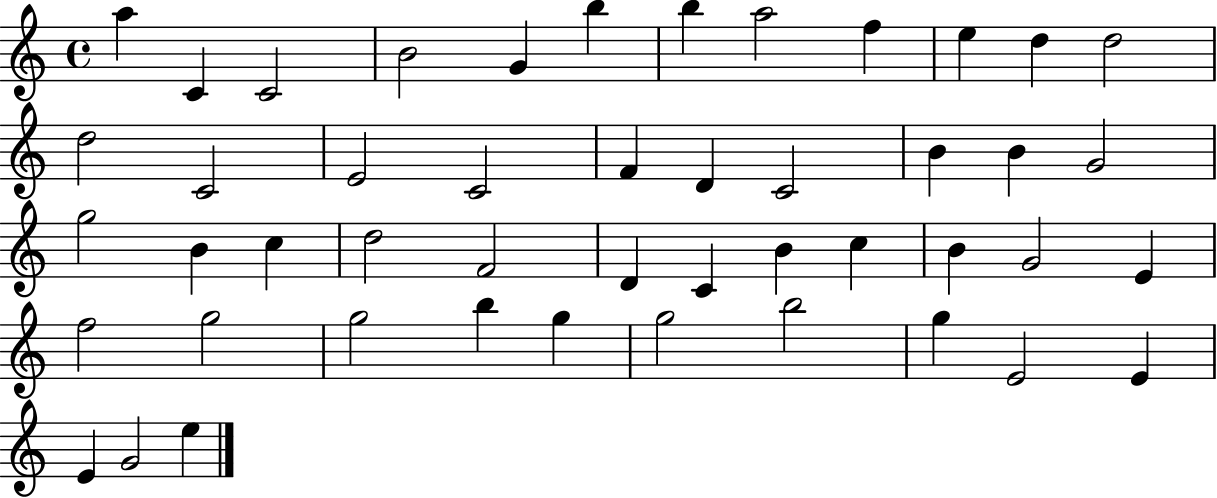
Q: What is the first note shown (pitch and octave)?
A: A5